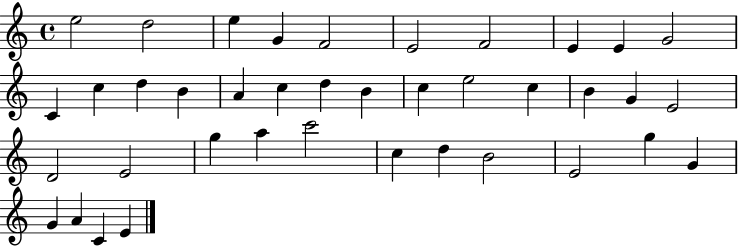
{
  \clef treble
  \time 4/4
  \defaultTimeSignature
  \key c \major
  e''2 d''2 | e''4 g'4 f'2 | e'2 f'2 | e'4 e'4 g'2 | \break c'4 c''4 d''4 b'4 | a'4 c''4 d''4 b'4 | c''4 e''2 c''4 | b'4 g'4 e'2 | \break d'2 e'2 | g''4 a''4 c'''2 | c''4 d''4 b'2 | e'2 g''4 g'4 | \break g'4 a'4 c'4 e'4 | \bar "|."
}